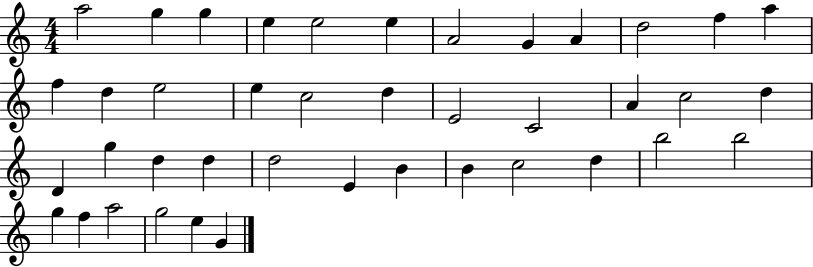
X:1
T:
M:4/4
L:1/8
K:C
a4 g2 g2 | e2 e4 e2 | A4 G2 A2 | d4 f2 a2 |
f2 d2 e4 | e2 c4 d2 | E4 C4 | A2 c4 d2 |
D2 g2 d2 d2 | d4 E2 B2 | B2 c4 d2 | b4 b4 |
g2 f2 a4 | g4 e2 G2 |]